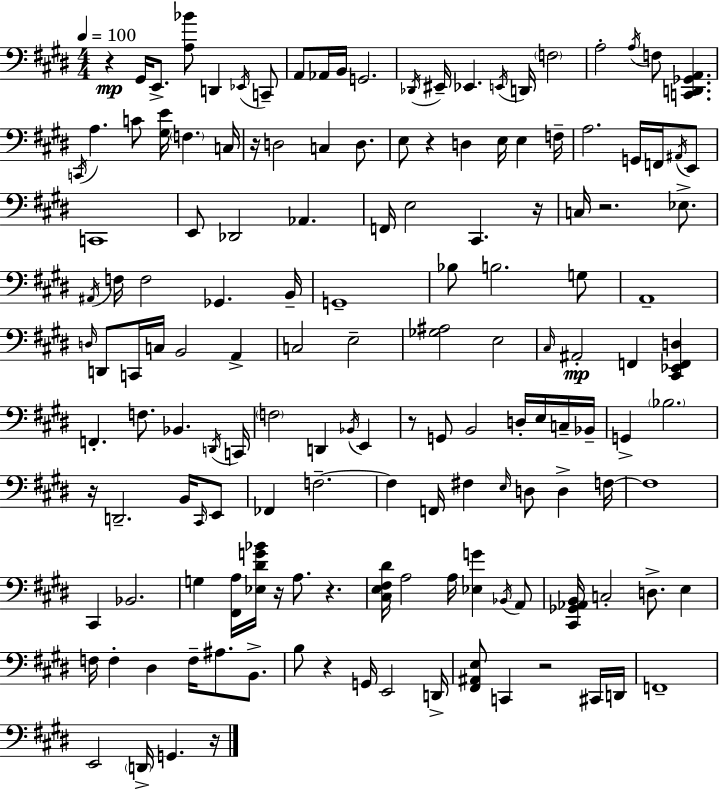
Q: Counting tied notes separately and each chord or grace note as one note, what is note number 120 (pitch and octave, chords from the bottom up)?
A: F3